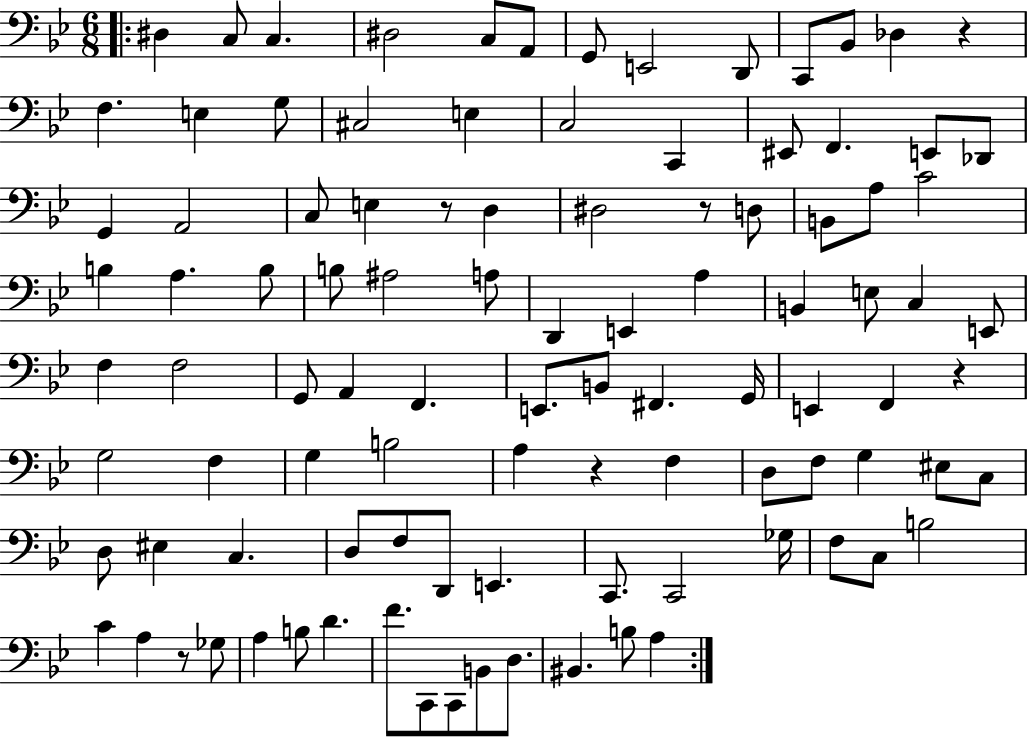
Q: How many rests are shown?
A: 6